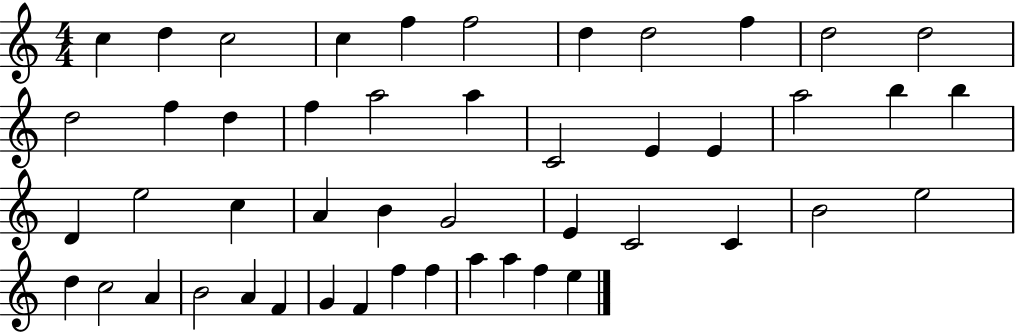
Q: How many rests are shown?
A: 0